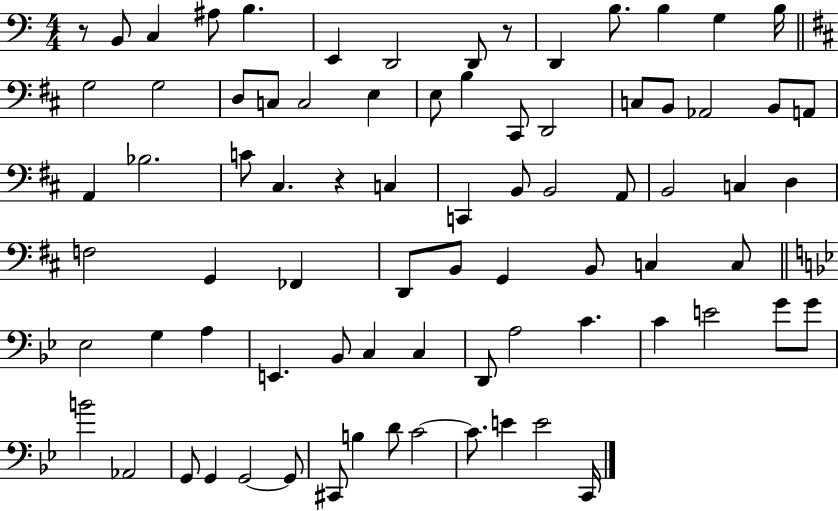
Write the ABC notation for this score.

X:1
T:
M:4/4
L:1/8
K:C clef=bass
z B,, C,2 ^A, B,3 | E,,2 D,,4 D,, z | D,,2 B,3/2 B,2 G,2 B,/2 ||
K:Bm clef=bass
G,4 G,4 | D, =C, =C,4 E,2 | E, B,2 C,, D,,4 | =C, B,, _A,,4 B,, =A,, |
A,,2 _B,6 | =C ^C,3 z2 =C,2 | =C,,2 B,, B,,4 A,, | B,,4 =C,2 D,2 |
=F,4 G,,2 _F,,2 | D,, B,, G,,2 B,, =C,2 =C, ||
K:Gm clef=bass
E,4 G,2 A,2 | =E,,3 B,, C,2 C,2 | D,, A,4 C3 | C2 =E4 G G |
=B4 _A,,4 | G,, G,,2 G,,4- G,, | ^C,, =B,2 D =C4- | C3/2 =E2 =E4 C,,/2 |]